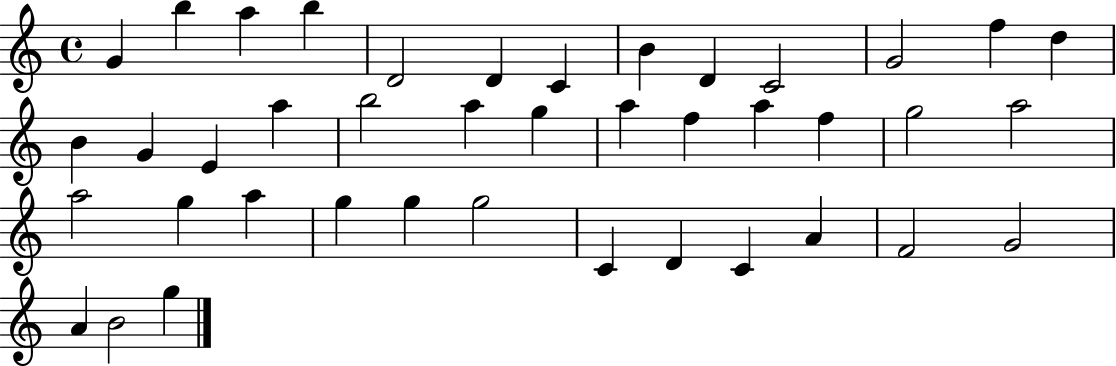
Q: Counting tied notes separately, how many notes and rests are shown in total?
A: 41